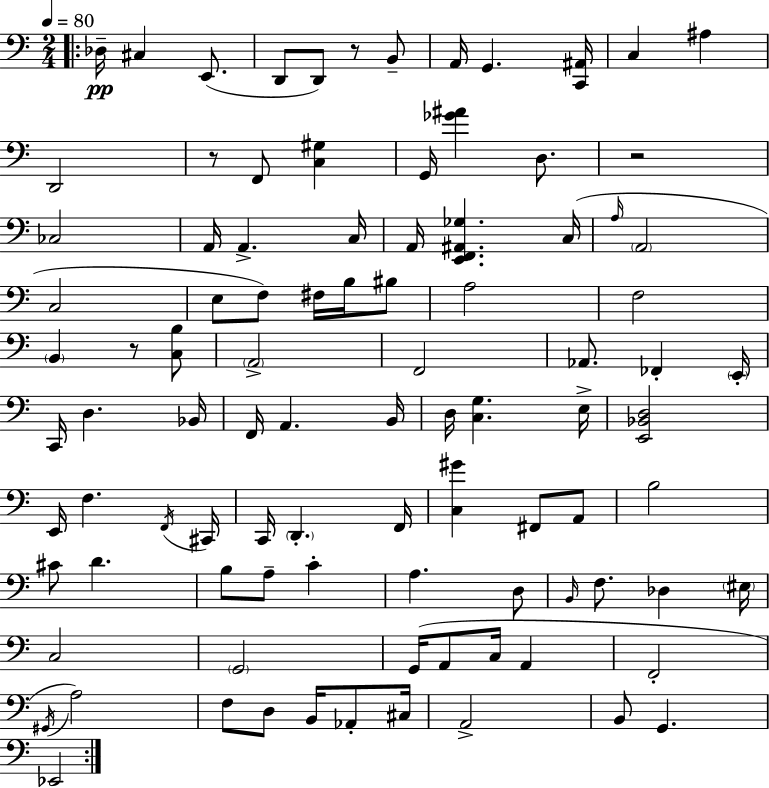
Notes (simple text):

Db3/s C#3/q E2/e. D2/e D2/e R/e B2/e A2/s G2/q. [C2,A#2]/s C3/q A#3/q D2/h R/e F2/e [C3,G#3]/q G2/s [Gb4,A#4]/q D3/e. R/h Cb3/h A2/s A2/q. C3/s A2/s [E2,F2,A#2,Gb3]/q. C3/s {A3/s} A2/h C3/h E3/e F3/e F#3/s B3/s B#3/e A3/h F3/h B2/q R/e [C3,B3]/e A2/h F2/h Ab2/e. Fb2/q E2/s C2/s D3/q. Bb2/s F2/s A2/q. B2/s D3/s [C3,G3]/q. E3/s [E2,Bb2,D3]/h E2/s F3/q. {F2/s} C#2/s C2/s D2/q. F2/s [C3,G#4]/q F#2/e A2/e B3/h C#4/e D4/q. B3/e A3/e C4/q A3/q. D3/e {B2/s} F3/e. Db3/q E#3/s C3/h G2/h G2/s A2/e C3/s A2/q F2/h {G#2/s} A3/h F3/e D3/e B2/s Ab2/e C#3/s A2/h B2/e G2/q. Eb2/h